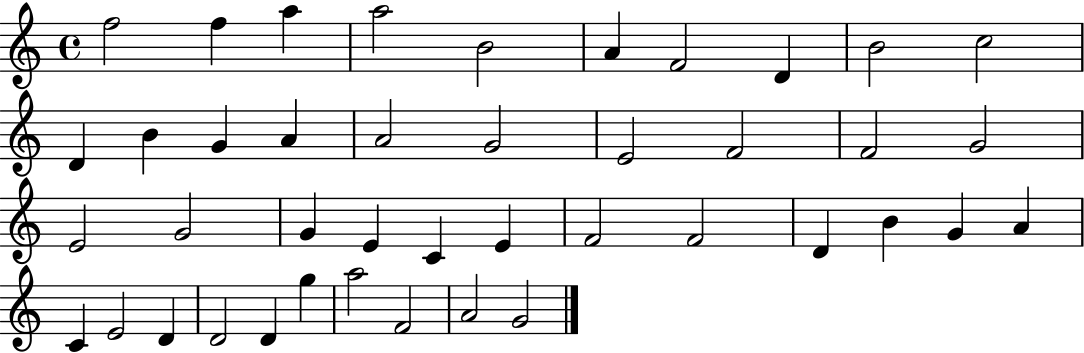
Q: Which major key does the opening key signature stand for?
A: C major